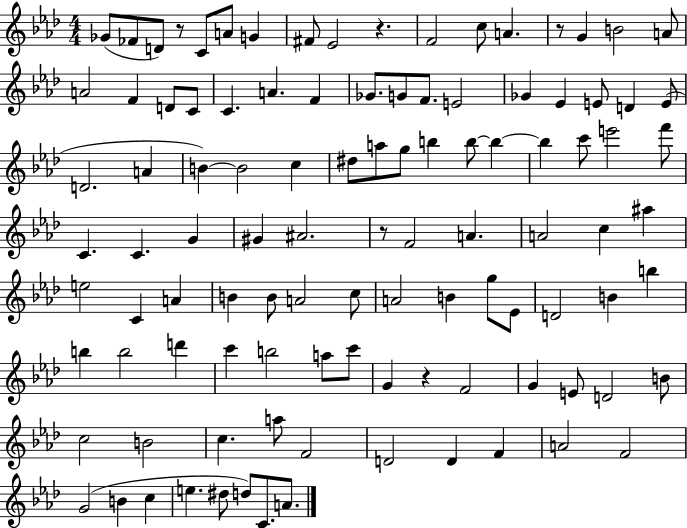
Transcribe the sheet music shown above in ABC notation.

X:1
T:
M:4/4
L:1/8
K:Ab
(_G _F =D) z C =A =G2 | ^F E4 z3 | F4 c =A3 | z G2 =B4 =A |
=A4 F2 =D C | C3 =A3 F2 | _G3/2 =G F3/2 =E4 | _G2 E2 =E =D2 (=E |
=D6 =A2 | =B2-) =B4 c2 | ^d =a g =b2 =b- =b2- | =b2 c' =e'4 f' |
C3 C3 G2 | ^G2 ^A6 | z F4 =A3 | =A4 c2 ^a2 |
=e4 C2 =A2 | =B2 =B =A4 c | =A4 =B2 g E | =D4 =B2 =b2 |
=b2 =b4 =d'2 | c'2 =b4 =a c' | G2 z2 F4 | G2 =E =D4 =B |
c4 =B4 | c3 =a F4 | =D4 =D2 F2 | =A4 F4 |
(G4 =B2 c2 | =e3 ^d =d) C3/2 =A3/2 |]